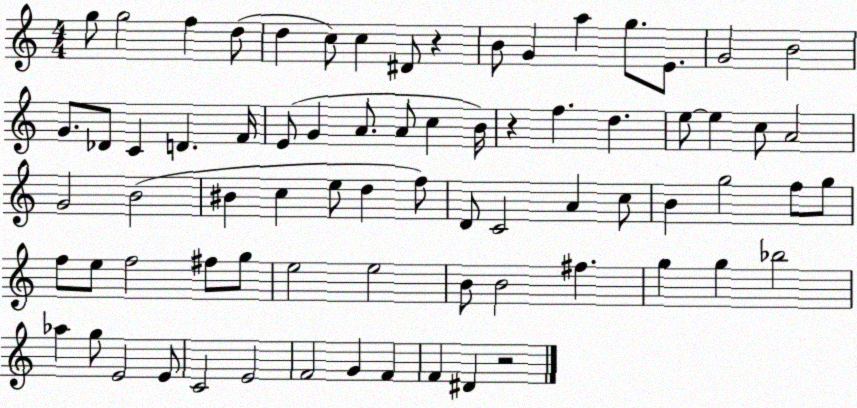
X:1
T:
M:4/4
L:1/8
K:C
g g4 f2 (d | d2 c) c2 ^D z2 | B G2 a2 g3/2 E3/2 | G4 B4 |
G3/2 _D C2 =D3 F/2 | (E G2 A3/2 A c2 B/2) | z2 f3 d3 | e- e2 c A4 |
G4 (B4 | ^B2 c2 e d2 f) | D C4 A2 c | B2 g4 f g |
f e f4 ^f g | e4 e4 | B B4 ^f3 | g2 g2 _b4 |
_a2 g E4 E | C4 E4 | F4 G2 F2 | F2 ^D2 z4 |]